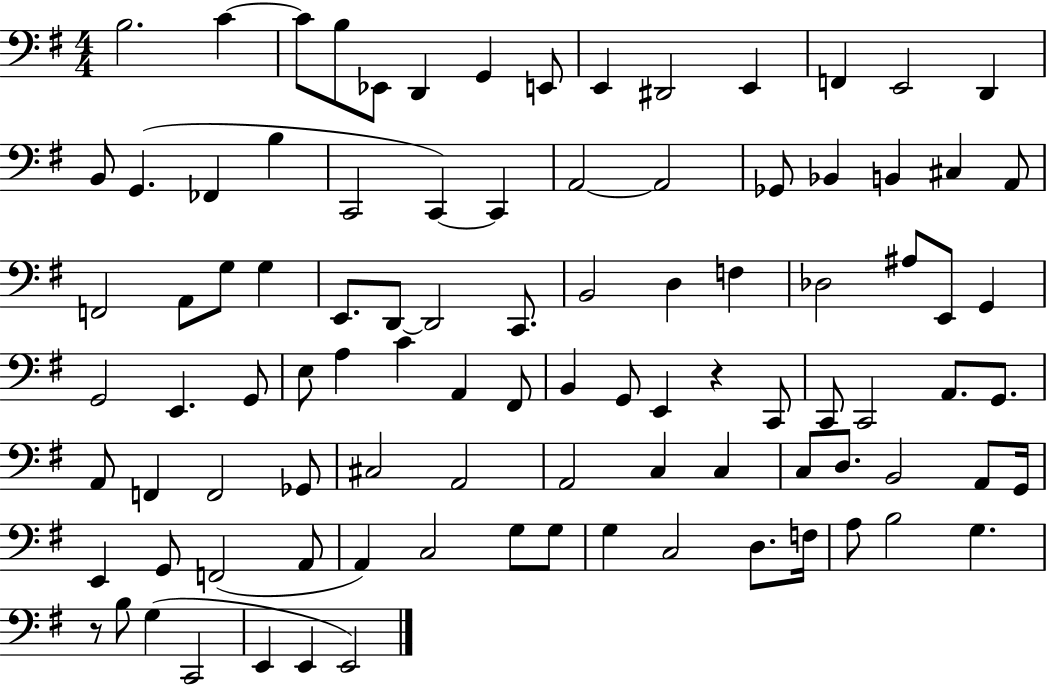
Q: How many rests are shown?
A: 2